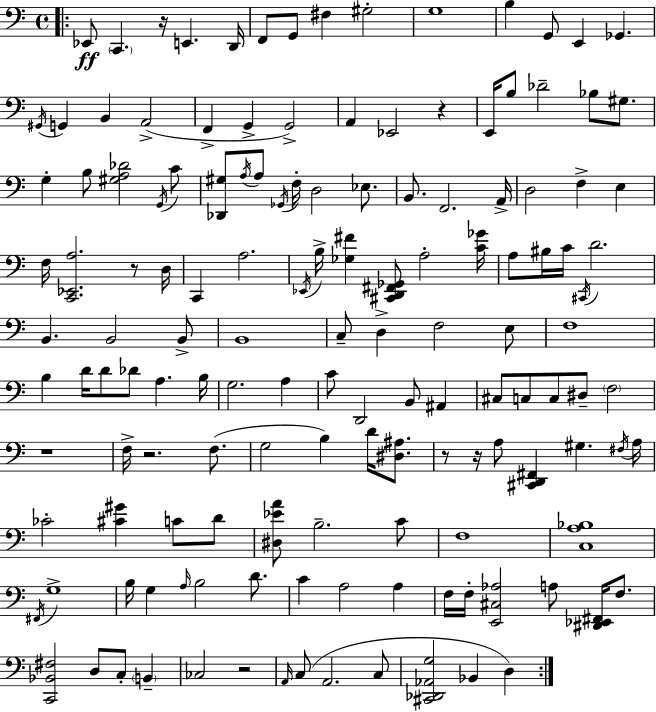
{
  \clef bass
  \time 4/4
  \defaultTimeSignature
  \key a \minor
  \repeat volta 2 { \bar ".|:" ees,8\ff \parenthesize c,4. r16 e,4. d,16 | f,8 g,8 fis4 gis2-. | g1 | b4 g,8 e,4 ges,4. | \break \acciaccatura { gis,16 } g,4 b,4 a,2->( | f,4-> g,4-> g,2->) | a,4 ees,2 r4 | e,16 b8 des'2-- bes8 gis8. | \break g4-. b8 <gis a des'>2 \acciaccatura { g,16 } c'8 | <des, gis>8 \acciaccatura { a16 } a8 \acciaccatura { ges,16 } f16-. d2 ees8. | b,8. f,2. a,16-> | d2 f4-> e4 | \break f16 <c, ees, a>2. r8 d16 | c,4 a2. | \acciaccatura { ees,16 } b16-> <ges fis'>4 <cis, d, fis, ges,>8 a2-. <c' ges'>16 | a8 bis16 c'16 \acciaccatura { cis,16 } d'2. | \break b,4. b,2 b,8-> | b,1 | c8-- d4-> f2 e8 | f1 | \break b4 d'16 d'8 des'8 a4. b16 | g2. a4 | c'8 d,2 b,8 ais,4 | cis8 c8 c8 dis8-- \parenthesize f2 | \break r1 | f16-> r2. f8.( | g2 b4) d'16 <dis ais>8. | r8 r16 a8 <cis, d, fis,>4 gis4. \acciaccatura { fis16 } a16 | \break ces'2-. <cis' gis'>4 c'8 d'8 | <dis ees' a'>8 b2.-- c'8 | f1 | <c a bes>1 | \break \acciaccatura { fis,16 } g1-> | b16 g4 \grace { a16 } b2 d'8. | c'4 a2 a4 | f16 f16-. <e, cis aes>2 a8 <dis, ees, fis,>16 f8. | \break <c, bes, fis>2 d8 c8-. \parenthesize b,4-- | ces2 r2 | \grace { a,16 } c8( a,2. c8 | <cis, des, aes, g>2 bes,4 d4) | \break }
}